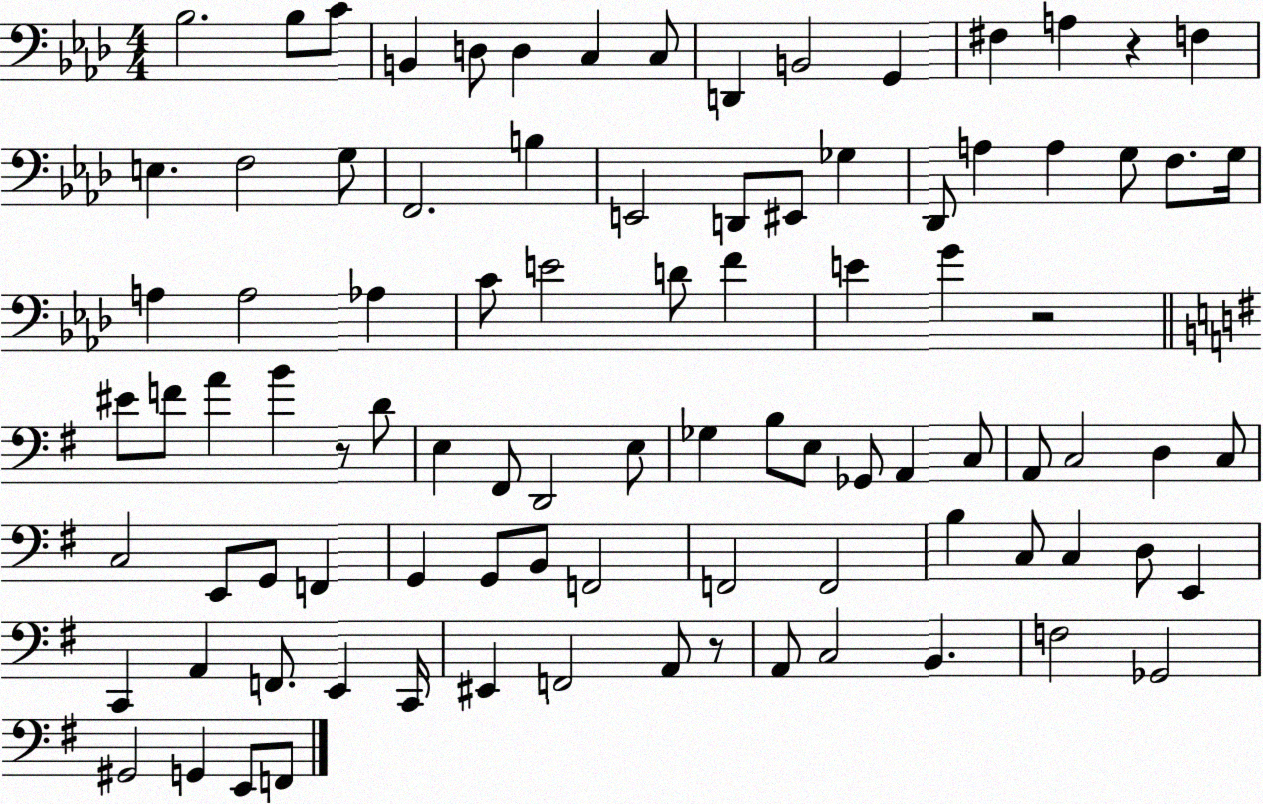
X:1
T:
M:4/4
L:1/8
K:Ab clef=bass
B,6 B, C | =B,,2 =D, =D,2 C,2 C, | =D,,2 =B,,4 G,,2 | ^F,2 =A,2 z2 =F,2 |
=E,3 F,4 G, | F,,6 =B,2 | =E,,4 =D,, ^E,, _G,2 | D,, =A,2 =A,2 G, F,3/2 G,/2 |
=A,2 =A,4 _A,2 | C =E4 =D F2 | =E2 G2 z4 ||
K:Em clef=bass
^E =F A2 B2 z D | E,2 F,, D,,4 E, | _G,2 B, E, _G,, A,,2 C, | A,, C,4 D,2 C, |
C,4 E,, G,, =F,,2 | G,,2 G,, B,, =F,,4 | =F,,4 =F,,4 | B,2 C, C,2 D, E,,2 |
C,,2 A,,2 =F,,3/2 E,,2 C,,/2 | ^E,,2 =F,,4 A,, z | A,, C,4 B,,3 | =F,4 _G,,4 |
^G,,4 =G,,2 E,, =F,, |]